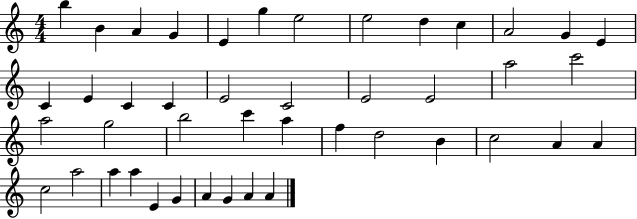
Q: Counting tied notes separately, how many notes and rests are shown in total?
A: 44